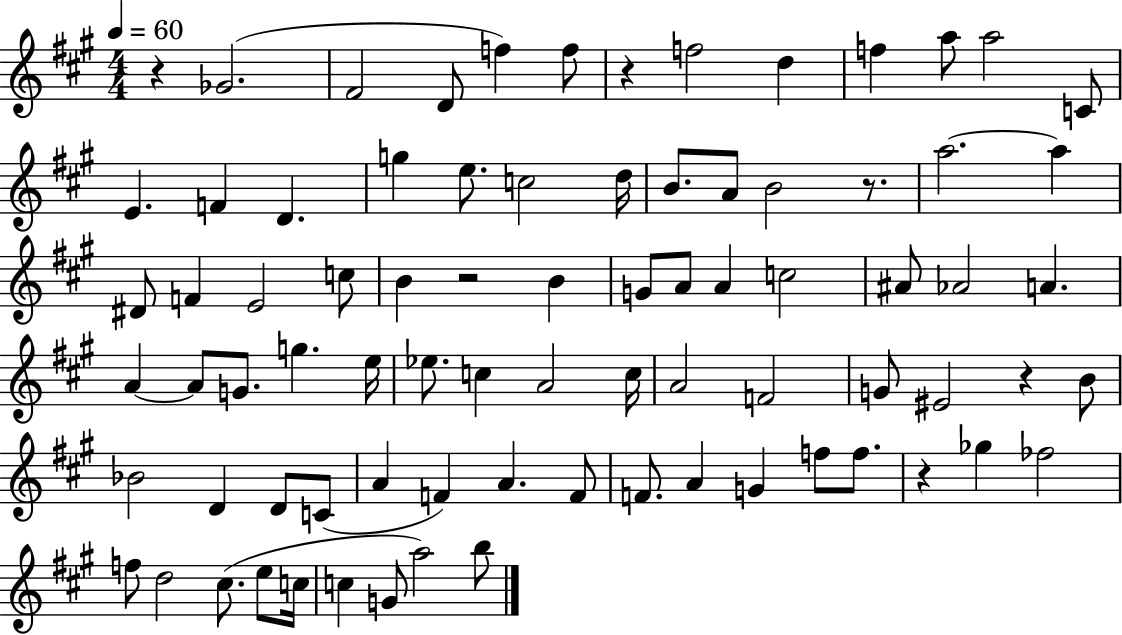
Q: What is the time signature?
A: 4/4